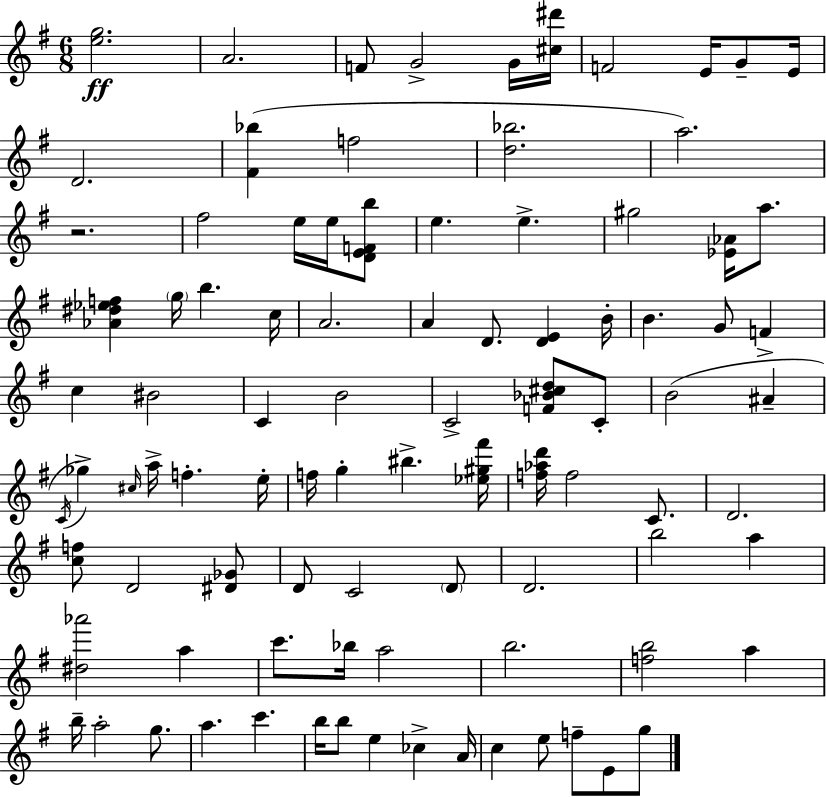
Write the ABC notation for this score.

X:1
T:
M:6/8
L:1/8
K:Em
!ff![eg]6 | A6 | =F !accent!G4 G/2 [^c^d']/2 | =F4 E/2 !tenuto!G E/2 |
D6 | ([F_b]2 =f4 | [d_b]6 | a6) |
z6 | f4 e/2 e/2 [DE=Fb] | e3 !accent!e3 | ^g4 [_E_A]/2 =a3/2 |
[_A^d_e=f]2 g/2 b3 c/2 | A6 | A2 D3/2 [DE]2 .B/2 | B3 G !accent!=F2 |
c2 ^B4 | C2 B4 | !accent!C4 [=F_B^cd] .=C | (B4 !tenuto!^A2 |
{/C/2} !accent!_g2) {^c/2} !accent!a/2 .=f3 .e/2 | =f/2 .g2 !accent!^b3 [_e^g^f']/2 | [=f_ad']/2 =f4 C3/2 | D6 |
[c=f] D4 [^D_G] | D C4 D | D6 | b4 a2 |
[^d_a']4 =a2 | c'3/2 _b/2 a4 | b6 | [=fb]4 a2 |
!tenuto!b/2 .a4 g3/2 | a3 c'3 | b/2 b e2 !accent!_c2 A/2 | c2 e !tenuto!=f E g |]